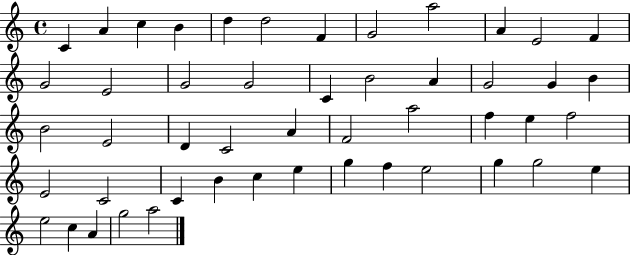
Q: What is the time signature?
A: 4/4